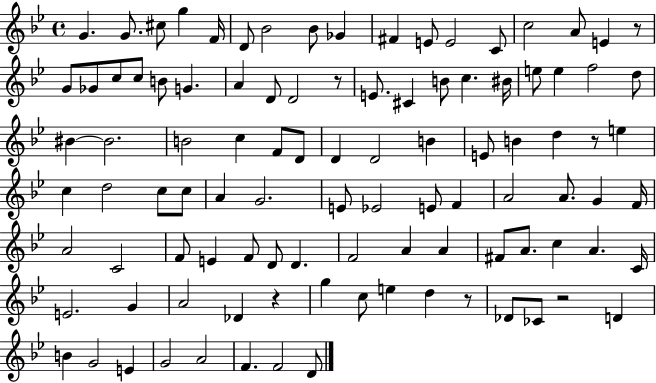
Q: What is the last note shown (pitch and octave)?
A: D4